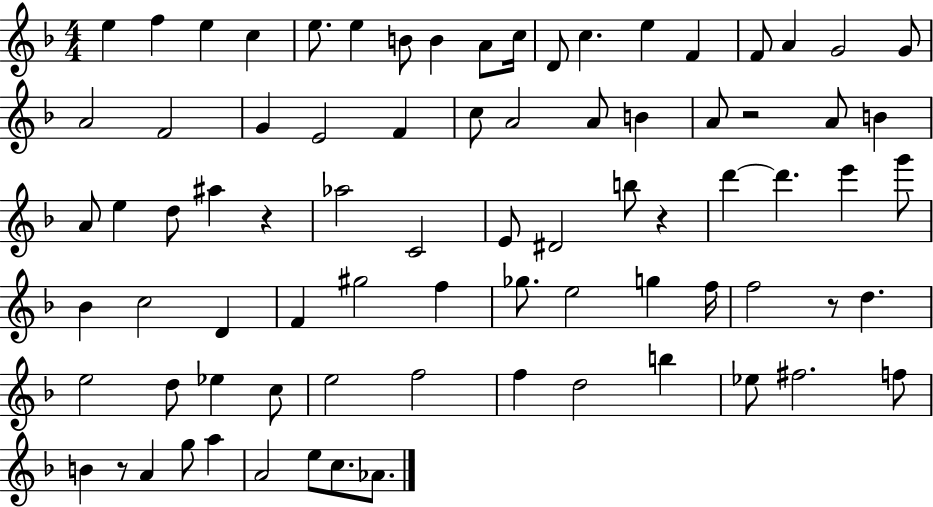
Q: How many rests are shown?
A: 5